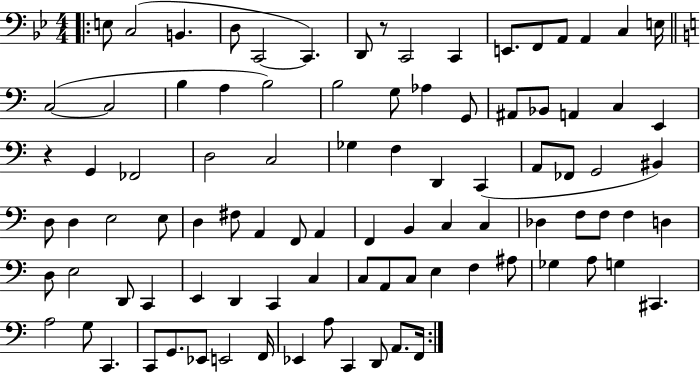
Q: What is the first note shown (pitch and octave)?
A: E3